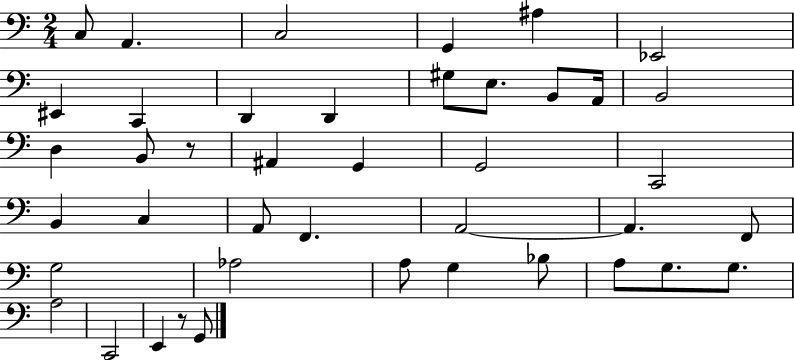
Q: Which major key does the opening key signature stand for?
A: C major